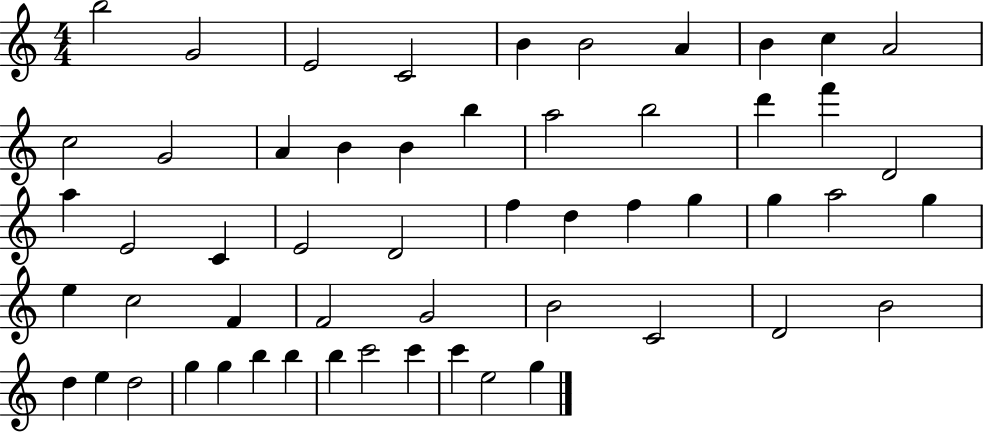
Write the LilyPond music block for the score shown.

{
  \clef treble
  \numericTimeSignature
  \time 4/4
  \key c \major
  b''2 g'2 | e'2 c'2 | b'4 b'2 a'4 | b'4 c''4 a'2 | \break c''2 g'2 | a'4 b'4 b'4 b''4 | a''2 b''2 | d'''4 f'''4 d'2 | \break a''4 e'2 c'4 | e'2 d'2 | f''4 d''4 f''4 g''4 | g''4 a''2 g''4 | \break e''4 c''2 f'4 | f'2 g'2 | b'2 c'2 | d'2 b'2 | \break d''4 e''4 d''2 | g''4 g''4 b''4 b''4 | b''4 c'''2 c'''4 | c'''4 e''2 g''4 | \break \bar "|."
}